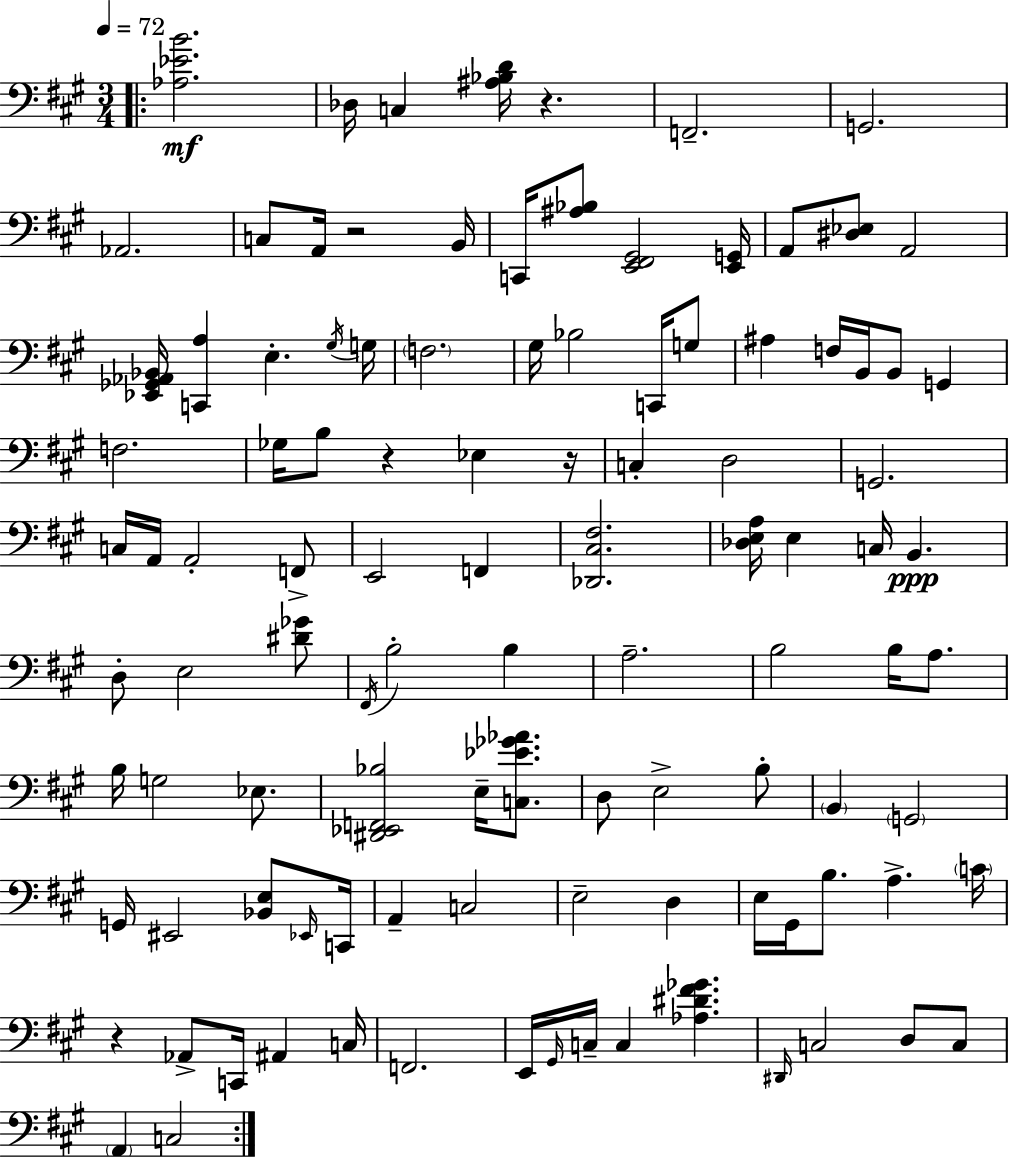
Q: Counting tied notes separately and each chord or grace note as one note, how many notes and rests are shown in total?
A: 106